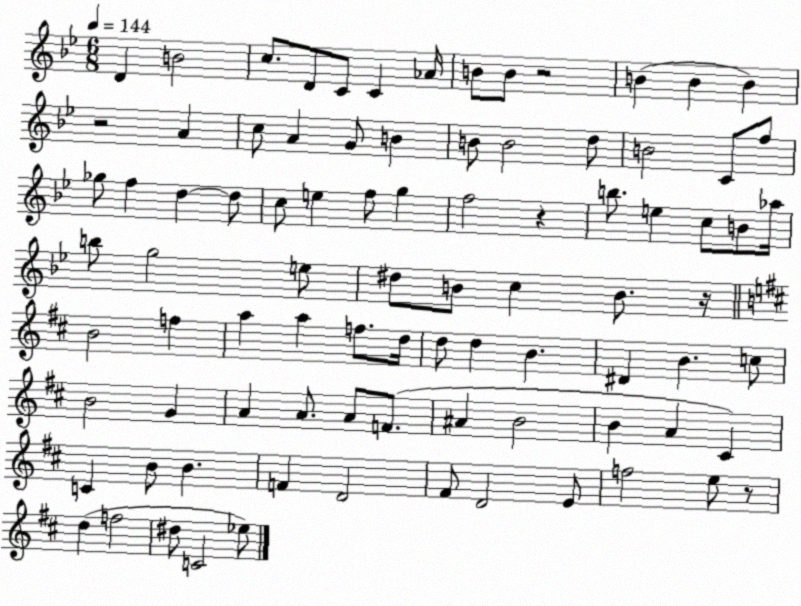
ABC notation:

X:1
T:
M:6/8
L:1/8
Q:1/4=144
K:Bb
D2 =B4 | c3/2 D C C2 _A/2 | =B =B z4 | (=B2 =B2 =B2) |
z4 A2 | c A2 G =B2 | =B =B4 d | =B4 C f |
_g f2 d2- d | c =e2 f g2 | f4 z2 | =b3/2 =e2 c =B _a/2 |
=b g4 =e | ^d =B c2 =B3/2 z/2 ||
K:D
B4 =f2 | a2 a2 =f3/2 d/2 | d d2 B3 | ^D2 B3 =c |
B4 G2 | A2 A3/2 A (=F3/2 | ^A2 B4 | B2 A2 C2) |
=C2 B B3 | =F2 D4 | F D4 E | =f4 e z |
(d2 =f4 | ^d =C4 _e) |]